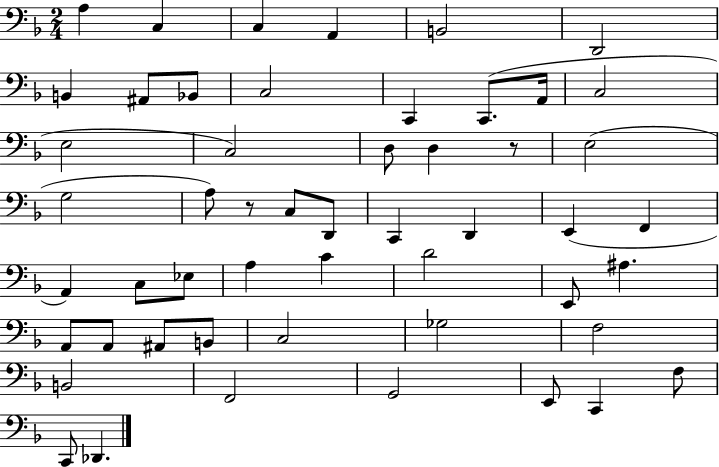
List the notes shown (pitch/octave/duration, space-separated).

A3/q C3/q C3/q A2/q B2/h D2/h B2/q A#2/e Bb2/e C3/h C2/q C2/e. A2/s C3/h E3/h C3/h D3/e D3/q R/e E3/h G3/h A3/e R/e C3/e D2/e C2/q D2/q E2/q F2/q A2/q C3/e Eb3/e A3/q C4/q D4/h E2/e A#3/q. A2/e A2/e A#2/e B2/e C3/h Gb3/h F3/h B2/h F2/h G2/h E2/e C2/q F3/e C2/e Db2/q.